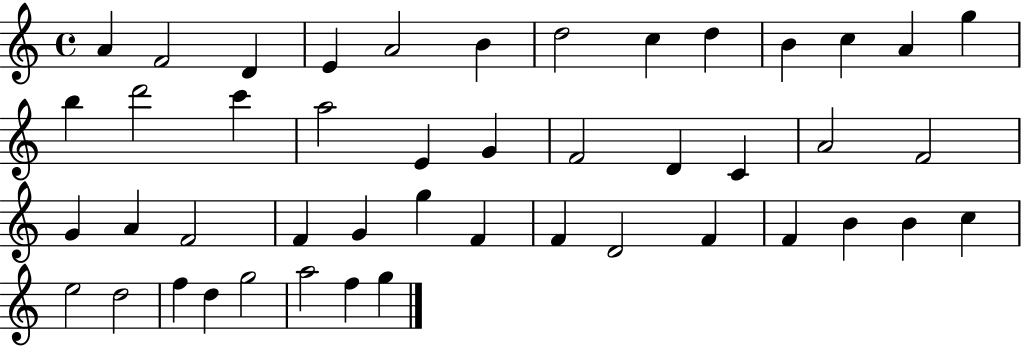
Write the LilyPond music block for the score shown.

{
  \clef treble
  \time 4/4
  \defaultTimeSignature
  \key c \major
  a'4 f'2 d'4 | e'4 a'2 b'4 | d''2 c''4 d''4 | b'4 c''4 a'4 g''4 | \break b''4 d'''2 c'''4 | a''2 e'4 g'4 | f'2 d'4 c'4 | a'2 f'2 | \break g'4 a'4 f'2 | f'4 g'4 g''4 f'4 | f'4 d'2 f'4 | f'4 b'4 b'4 c''4 | \break e''2 d''2 | f''4 d''4 g''2 | a''2 f''4 g''4 | \bar "|."
}